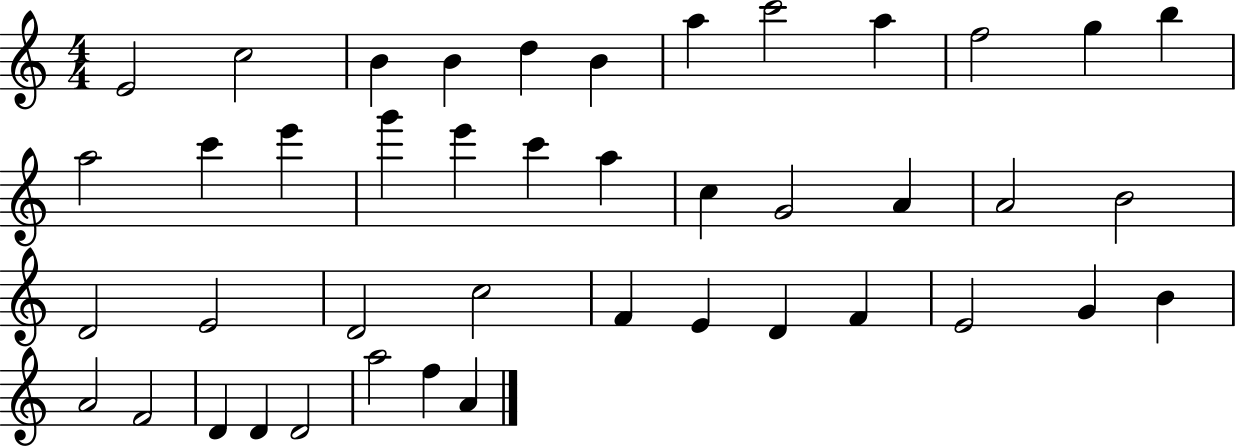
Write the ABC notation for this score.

X:1
T:
M:4/4
L:1/8
K:C
E4 c4 | B2 B2 d2 B2 | a2 c'4 a2 | f4 g2 b2 |
a4 c'2 e'2 | g'2 e'2 c'2 a2 | c2 G4 A2 | A4 B4 |
D4 E4 | D4 c4 | F2 E2 D2 F2 | E4 G2 B2 |
A4 F4 | D2 D2 D4 | a4 f2 A2 |]